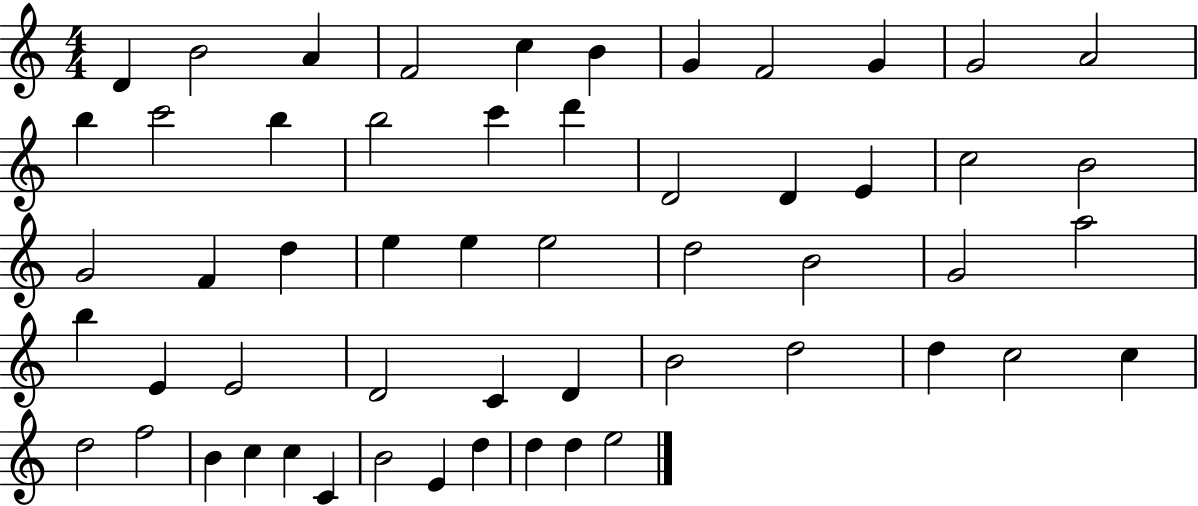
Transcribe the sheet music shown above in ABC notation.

X:1
T:
M:4/4
L:1/8
K:C
D2 B4 A2 | F4 c2 B2 | G2 F4 G2 | G4 A4 |
b2 c'4 b2 | b4 c'2 d'2 | D4 D2 E2 | c4 B4 |
G4 F2 d2 | e2 e2 e4 | d4 B4 | G4 a4 |
b2 E2 E4 | D4 C2 D2 | B4 d4 | d2 c4 c2 |
d4 f4 | B2 c2 c2 C2 | B4 E2 d2 | d2 d2 e4 |]